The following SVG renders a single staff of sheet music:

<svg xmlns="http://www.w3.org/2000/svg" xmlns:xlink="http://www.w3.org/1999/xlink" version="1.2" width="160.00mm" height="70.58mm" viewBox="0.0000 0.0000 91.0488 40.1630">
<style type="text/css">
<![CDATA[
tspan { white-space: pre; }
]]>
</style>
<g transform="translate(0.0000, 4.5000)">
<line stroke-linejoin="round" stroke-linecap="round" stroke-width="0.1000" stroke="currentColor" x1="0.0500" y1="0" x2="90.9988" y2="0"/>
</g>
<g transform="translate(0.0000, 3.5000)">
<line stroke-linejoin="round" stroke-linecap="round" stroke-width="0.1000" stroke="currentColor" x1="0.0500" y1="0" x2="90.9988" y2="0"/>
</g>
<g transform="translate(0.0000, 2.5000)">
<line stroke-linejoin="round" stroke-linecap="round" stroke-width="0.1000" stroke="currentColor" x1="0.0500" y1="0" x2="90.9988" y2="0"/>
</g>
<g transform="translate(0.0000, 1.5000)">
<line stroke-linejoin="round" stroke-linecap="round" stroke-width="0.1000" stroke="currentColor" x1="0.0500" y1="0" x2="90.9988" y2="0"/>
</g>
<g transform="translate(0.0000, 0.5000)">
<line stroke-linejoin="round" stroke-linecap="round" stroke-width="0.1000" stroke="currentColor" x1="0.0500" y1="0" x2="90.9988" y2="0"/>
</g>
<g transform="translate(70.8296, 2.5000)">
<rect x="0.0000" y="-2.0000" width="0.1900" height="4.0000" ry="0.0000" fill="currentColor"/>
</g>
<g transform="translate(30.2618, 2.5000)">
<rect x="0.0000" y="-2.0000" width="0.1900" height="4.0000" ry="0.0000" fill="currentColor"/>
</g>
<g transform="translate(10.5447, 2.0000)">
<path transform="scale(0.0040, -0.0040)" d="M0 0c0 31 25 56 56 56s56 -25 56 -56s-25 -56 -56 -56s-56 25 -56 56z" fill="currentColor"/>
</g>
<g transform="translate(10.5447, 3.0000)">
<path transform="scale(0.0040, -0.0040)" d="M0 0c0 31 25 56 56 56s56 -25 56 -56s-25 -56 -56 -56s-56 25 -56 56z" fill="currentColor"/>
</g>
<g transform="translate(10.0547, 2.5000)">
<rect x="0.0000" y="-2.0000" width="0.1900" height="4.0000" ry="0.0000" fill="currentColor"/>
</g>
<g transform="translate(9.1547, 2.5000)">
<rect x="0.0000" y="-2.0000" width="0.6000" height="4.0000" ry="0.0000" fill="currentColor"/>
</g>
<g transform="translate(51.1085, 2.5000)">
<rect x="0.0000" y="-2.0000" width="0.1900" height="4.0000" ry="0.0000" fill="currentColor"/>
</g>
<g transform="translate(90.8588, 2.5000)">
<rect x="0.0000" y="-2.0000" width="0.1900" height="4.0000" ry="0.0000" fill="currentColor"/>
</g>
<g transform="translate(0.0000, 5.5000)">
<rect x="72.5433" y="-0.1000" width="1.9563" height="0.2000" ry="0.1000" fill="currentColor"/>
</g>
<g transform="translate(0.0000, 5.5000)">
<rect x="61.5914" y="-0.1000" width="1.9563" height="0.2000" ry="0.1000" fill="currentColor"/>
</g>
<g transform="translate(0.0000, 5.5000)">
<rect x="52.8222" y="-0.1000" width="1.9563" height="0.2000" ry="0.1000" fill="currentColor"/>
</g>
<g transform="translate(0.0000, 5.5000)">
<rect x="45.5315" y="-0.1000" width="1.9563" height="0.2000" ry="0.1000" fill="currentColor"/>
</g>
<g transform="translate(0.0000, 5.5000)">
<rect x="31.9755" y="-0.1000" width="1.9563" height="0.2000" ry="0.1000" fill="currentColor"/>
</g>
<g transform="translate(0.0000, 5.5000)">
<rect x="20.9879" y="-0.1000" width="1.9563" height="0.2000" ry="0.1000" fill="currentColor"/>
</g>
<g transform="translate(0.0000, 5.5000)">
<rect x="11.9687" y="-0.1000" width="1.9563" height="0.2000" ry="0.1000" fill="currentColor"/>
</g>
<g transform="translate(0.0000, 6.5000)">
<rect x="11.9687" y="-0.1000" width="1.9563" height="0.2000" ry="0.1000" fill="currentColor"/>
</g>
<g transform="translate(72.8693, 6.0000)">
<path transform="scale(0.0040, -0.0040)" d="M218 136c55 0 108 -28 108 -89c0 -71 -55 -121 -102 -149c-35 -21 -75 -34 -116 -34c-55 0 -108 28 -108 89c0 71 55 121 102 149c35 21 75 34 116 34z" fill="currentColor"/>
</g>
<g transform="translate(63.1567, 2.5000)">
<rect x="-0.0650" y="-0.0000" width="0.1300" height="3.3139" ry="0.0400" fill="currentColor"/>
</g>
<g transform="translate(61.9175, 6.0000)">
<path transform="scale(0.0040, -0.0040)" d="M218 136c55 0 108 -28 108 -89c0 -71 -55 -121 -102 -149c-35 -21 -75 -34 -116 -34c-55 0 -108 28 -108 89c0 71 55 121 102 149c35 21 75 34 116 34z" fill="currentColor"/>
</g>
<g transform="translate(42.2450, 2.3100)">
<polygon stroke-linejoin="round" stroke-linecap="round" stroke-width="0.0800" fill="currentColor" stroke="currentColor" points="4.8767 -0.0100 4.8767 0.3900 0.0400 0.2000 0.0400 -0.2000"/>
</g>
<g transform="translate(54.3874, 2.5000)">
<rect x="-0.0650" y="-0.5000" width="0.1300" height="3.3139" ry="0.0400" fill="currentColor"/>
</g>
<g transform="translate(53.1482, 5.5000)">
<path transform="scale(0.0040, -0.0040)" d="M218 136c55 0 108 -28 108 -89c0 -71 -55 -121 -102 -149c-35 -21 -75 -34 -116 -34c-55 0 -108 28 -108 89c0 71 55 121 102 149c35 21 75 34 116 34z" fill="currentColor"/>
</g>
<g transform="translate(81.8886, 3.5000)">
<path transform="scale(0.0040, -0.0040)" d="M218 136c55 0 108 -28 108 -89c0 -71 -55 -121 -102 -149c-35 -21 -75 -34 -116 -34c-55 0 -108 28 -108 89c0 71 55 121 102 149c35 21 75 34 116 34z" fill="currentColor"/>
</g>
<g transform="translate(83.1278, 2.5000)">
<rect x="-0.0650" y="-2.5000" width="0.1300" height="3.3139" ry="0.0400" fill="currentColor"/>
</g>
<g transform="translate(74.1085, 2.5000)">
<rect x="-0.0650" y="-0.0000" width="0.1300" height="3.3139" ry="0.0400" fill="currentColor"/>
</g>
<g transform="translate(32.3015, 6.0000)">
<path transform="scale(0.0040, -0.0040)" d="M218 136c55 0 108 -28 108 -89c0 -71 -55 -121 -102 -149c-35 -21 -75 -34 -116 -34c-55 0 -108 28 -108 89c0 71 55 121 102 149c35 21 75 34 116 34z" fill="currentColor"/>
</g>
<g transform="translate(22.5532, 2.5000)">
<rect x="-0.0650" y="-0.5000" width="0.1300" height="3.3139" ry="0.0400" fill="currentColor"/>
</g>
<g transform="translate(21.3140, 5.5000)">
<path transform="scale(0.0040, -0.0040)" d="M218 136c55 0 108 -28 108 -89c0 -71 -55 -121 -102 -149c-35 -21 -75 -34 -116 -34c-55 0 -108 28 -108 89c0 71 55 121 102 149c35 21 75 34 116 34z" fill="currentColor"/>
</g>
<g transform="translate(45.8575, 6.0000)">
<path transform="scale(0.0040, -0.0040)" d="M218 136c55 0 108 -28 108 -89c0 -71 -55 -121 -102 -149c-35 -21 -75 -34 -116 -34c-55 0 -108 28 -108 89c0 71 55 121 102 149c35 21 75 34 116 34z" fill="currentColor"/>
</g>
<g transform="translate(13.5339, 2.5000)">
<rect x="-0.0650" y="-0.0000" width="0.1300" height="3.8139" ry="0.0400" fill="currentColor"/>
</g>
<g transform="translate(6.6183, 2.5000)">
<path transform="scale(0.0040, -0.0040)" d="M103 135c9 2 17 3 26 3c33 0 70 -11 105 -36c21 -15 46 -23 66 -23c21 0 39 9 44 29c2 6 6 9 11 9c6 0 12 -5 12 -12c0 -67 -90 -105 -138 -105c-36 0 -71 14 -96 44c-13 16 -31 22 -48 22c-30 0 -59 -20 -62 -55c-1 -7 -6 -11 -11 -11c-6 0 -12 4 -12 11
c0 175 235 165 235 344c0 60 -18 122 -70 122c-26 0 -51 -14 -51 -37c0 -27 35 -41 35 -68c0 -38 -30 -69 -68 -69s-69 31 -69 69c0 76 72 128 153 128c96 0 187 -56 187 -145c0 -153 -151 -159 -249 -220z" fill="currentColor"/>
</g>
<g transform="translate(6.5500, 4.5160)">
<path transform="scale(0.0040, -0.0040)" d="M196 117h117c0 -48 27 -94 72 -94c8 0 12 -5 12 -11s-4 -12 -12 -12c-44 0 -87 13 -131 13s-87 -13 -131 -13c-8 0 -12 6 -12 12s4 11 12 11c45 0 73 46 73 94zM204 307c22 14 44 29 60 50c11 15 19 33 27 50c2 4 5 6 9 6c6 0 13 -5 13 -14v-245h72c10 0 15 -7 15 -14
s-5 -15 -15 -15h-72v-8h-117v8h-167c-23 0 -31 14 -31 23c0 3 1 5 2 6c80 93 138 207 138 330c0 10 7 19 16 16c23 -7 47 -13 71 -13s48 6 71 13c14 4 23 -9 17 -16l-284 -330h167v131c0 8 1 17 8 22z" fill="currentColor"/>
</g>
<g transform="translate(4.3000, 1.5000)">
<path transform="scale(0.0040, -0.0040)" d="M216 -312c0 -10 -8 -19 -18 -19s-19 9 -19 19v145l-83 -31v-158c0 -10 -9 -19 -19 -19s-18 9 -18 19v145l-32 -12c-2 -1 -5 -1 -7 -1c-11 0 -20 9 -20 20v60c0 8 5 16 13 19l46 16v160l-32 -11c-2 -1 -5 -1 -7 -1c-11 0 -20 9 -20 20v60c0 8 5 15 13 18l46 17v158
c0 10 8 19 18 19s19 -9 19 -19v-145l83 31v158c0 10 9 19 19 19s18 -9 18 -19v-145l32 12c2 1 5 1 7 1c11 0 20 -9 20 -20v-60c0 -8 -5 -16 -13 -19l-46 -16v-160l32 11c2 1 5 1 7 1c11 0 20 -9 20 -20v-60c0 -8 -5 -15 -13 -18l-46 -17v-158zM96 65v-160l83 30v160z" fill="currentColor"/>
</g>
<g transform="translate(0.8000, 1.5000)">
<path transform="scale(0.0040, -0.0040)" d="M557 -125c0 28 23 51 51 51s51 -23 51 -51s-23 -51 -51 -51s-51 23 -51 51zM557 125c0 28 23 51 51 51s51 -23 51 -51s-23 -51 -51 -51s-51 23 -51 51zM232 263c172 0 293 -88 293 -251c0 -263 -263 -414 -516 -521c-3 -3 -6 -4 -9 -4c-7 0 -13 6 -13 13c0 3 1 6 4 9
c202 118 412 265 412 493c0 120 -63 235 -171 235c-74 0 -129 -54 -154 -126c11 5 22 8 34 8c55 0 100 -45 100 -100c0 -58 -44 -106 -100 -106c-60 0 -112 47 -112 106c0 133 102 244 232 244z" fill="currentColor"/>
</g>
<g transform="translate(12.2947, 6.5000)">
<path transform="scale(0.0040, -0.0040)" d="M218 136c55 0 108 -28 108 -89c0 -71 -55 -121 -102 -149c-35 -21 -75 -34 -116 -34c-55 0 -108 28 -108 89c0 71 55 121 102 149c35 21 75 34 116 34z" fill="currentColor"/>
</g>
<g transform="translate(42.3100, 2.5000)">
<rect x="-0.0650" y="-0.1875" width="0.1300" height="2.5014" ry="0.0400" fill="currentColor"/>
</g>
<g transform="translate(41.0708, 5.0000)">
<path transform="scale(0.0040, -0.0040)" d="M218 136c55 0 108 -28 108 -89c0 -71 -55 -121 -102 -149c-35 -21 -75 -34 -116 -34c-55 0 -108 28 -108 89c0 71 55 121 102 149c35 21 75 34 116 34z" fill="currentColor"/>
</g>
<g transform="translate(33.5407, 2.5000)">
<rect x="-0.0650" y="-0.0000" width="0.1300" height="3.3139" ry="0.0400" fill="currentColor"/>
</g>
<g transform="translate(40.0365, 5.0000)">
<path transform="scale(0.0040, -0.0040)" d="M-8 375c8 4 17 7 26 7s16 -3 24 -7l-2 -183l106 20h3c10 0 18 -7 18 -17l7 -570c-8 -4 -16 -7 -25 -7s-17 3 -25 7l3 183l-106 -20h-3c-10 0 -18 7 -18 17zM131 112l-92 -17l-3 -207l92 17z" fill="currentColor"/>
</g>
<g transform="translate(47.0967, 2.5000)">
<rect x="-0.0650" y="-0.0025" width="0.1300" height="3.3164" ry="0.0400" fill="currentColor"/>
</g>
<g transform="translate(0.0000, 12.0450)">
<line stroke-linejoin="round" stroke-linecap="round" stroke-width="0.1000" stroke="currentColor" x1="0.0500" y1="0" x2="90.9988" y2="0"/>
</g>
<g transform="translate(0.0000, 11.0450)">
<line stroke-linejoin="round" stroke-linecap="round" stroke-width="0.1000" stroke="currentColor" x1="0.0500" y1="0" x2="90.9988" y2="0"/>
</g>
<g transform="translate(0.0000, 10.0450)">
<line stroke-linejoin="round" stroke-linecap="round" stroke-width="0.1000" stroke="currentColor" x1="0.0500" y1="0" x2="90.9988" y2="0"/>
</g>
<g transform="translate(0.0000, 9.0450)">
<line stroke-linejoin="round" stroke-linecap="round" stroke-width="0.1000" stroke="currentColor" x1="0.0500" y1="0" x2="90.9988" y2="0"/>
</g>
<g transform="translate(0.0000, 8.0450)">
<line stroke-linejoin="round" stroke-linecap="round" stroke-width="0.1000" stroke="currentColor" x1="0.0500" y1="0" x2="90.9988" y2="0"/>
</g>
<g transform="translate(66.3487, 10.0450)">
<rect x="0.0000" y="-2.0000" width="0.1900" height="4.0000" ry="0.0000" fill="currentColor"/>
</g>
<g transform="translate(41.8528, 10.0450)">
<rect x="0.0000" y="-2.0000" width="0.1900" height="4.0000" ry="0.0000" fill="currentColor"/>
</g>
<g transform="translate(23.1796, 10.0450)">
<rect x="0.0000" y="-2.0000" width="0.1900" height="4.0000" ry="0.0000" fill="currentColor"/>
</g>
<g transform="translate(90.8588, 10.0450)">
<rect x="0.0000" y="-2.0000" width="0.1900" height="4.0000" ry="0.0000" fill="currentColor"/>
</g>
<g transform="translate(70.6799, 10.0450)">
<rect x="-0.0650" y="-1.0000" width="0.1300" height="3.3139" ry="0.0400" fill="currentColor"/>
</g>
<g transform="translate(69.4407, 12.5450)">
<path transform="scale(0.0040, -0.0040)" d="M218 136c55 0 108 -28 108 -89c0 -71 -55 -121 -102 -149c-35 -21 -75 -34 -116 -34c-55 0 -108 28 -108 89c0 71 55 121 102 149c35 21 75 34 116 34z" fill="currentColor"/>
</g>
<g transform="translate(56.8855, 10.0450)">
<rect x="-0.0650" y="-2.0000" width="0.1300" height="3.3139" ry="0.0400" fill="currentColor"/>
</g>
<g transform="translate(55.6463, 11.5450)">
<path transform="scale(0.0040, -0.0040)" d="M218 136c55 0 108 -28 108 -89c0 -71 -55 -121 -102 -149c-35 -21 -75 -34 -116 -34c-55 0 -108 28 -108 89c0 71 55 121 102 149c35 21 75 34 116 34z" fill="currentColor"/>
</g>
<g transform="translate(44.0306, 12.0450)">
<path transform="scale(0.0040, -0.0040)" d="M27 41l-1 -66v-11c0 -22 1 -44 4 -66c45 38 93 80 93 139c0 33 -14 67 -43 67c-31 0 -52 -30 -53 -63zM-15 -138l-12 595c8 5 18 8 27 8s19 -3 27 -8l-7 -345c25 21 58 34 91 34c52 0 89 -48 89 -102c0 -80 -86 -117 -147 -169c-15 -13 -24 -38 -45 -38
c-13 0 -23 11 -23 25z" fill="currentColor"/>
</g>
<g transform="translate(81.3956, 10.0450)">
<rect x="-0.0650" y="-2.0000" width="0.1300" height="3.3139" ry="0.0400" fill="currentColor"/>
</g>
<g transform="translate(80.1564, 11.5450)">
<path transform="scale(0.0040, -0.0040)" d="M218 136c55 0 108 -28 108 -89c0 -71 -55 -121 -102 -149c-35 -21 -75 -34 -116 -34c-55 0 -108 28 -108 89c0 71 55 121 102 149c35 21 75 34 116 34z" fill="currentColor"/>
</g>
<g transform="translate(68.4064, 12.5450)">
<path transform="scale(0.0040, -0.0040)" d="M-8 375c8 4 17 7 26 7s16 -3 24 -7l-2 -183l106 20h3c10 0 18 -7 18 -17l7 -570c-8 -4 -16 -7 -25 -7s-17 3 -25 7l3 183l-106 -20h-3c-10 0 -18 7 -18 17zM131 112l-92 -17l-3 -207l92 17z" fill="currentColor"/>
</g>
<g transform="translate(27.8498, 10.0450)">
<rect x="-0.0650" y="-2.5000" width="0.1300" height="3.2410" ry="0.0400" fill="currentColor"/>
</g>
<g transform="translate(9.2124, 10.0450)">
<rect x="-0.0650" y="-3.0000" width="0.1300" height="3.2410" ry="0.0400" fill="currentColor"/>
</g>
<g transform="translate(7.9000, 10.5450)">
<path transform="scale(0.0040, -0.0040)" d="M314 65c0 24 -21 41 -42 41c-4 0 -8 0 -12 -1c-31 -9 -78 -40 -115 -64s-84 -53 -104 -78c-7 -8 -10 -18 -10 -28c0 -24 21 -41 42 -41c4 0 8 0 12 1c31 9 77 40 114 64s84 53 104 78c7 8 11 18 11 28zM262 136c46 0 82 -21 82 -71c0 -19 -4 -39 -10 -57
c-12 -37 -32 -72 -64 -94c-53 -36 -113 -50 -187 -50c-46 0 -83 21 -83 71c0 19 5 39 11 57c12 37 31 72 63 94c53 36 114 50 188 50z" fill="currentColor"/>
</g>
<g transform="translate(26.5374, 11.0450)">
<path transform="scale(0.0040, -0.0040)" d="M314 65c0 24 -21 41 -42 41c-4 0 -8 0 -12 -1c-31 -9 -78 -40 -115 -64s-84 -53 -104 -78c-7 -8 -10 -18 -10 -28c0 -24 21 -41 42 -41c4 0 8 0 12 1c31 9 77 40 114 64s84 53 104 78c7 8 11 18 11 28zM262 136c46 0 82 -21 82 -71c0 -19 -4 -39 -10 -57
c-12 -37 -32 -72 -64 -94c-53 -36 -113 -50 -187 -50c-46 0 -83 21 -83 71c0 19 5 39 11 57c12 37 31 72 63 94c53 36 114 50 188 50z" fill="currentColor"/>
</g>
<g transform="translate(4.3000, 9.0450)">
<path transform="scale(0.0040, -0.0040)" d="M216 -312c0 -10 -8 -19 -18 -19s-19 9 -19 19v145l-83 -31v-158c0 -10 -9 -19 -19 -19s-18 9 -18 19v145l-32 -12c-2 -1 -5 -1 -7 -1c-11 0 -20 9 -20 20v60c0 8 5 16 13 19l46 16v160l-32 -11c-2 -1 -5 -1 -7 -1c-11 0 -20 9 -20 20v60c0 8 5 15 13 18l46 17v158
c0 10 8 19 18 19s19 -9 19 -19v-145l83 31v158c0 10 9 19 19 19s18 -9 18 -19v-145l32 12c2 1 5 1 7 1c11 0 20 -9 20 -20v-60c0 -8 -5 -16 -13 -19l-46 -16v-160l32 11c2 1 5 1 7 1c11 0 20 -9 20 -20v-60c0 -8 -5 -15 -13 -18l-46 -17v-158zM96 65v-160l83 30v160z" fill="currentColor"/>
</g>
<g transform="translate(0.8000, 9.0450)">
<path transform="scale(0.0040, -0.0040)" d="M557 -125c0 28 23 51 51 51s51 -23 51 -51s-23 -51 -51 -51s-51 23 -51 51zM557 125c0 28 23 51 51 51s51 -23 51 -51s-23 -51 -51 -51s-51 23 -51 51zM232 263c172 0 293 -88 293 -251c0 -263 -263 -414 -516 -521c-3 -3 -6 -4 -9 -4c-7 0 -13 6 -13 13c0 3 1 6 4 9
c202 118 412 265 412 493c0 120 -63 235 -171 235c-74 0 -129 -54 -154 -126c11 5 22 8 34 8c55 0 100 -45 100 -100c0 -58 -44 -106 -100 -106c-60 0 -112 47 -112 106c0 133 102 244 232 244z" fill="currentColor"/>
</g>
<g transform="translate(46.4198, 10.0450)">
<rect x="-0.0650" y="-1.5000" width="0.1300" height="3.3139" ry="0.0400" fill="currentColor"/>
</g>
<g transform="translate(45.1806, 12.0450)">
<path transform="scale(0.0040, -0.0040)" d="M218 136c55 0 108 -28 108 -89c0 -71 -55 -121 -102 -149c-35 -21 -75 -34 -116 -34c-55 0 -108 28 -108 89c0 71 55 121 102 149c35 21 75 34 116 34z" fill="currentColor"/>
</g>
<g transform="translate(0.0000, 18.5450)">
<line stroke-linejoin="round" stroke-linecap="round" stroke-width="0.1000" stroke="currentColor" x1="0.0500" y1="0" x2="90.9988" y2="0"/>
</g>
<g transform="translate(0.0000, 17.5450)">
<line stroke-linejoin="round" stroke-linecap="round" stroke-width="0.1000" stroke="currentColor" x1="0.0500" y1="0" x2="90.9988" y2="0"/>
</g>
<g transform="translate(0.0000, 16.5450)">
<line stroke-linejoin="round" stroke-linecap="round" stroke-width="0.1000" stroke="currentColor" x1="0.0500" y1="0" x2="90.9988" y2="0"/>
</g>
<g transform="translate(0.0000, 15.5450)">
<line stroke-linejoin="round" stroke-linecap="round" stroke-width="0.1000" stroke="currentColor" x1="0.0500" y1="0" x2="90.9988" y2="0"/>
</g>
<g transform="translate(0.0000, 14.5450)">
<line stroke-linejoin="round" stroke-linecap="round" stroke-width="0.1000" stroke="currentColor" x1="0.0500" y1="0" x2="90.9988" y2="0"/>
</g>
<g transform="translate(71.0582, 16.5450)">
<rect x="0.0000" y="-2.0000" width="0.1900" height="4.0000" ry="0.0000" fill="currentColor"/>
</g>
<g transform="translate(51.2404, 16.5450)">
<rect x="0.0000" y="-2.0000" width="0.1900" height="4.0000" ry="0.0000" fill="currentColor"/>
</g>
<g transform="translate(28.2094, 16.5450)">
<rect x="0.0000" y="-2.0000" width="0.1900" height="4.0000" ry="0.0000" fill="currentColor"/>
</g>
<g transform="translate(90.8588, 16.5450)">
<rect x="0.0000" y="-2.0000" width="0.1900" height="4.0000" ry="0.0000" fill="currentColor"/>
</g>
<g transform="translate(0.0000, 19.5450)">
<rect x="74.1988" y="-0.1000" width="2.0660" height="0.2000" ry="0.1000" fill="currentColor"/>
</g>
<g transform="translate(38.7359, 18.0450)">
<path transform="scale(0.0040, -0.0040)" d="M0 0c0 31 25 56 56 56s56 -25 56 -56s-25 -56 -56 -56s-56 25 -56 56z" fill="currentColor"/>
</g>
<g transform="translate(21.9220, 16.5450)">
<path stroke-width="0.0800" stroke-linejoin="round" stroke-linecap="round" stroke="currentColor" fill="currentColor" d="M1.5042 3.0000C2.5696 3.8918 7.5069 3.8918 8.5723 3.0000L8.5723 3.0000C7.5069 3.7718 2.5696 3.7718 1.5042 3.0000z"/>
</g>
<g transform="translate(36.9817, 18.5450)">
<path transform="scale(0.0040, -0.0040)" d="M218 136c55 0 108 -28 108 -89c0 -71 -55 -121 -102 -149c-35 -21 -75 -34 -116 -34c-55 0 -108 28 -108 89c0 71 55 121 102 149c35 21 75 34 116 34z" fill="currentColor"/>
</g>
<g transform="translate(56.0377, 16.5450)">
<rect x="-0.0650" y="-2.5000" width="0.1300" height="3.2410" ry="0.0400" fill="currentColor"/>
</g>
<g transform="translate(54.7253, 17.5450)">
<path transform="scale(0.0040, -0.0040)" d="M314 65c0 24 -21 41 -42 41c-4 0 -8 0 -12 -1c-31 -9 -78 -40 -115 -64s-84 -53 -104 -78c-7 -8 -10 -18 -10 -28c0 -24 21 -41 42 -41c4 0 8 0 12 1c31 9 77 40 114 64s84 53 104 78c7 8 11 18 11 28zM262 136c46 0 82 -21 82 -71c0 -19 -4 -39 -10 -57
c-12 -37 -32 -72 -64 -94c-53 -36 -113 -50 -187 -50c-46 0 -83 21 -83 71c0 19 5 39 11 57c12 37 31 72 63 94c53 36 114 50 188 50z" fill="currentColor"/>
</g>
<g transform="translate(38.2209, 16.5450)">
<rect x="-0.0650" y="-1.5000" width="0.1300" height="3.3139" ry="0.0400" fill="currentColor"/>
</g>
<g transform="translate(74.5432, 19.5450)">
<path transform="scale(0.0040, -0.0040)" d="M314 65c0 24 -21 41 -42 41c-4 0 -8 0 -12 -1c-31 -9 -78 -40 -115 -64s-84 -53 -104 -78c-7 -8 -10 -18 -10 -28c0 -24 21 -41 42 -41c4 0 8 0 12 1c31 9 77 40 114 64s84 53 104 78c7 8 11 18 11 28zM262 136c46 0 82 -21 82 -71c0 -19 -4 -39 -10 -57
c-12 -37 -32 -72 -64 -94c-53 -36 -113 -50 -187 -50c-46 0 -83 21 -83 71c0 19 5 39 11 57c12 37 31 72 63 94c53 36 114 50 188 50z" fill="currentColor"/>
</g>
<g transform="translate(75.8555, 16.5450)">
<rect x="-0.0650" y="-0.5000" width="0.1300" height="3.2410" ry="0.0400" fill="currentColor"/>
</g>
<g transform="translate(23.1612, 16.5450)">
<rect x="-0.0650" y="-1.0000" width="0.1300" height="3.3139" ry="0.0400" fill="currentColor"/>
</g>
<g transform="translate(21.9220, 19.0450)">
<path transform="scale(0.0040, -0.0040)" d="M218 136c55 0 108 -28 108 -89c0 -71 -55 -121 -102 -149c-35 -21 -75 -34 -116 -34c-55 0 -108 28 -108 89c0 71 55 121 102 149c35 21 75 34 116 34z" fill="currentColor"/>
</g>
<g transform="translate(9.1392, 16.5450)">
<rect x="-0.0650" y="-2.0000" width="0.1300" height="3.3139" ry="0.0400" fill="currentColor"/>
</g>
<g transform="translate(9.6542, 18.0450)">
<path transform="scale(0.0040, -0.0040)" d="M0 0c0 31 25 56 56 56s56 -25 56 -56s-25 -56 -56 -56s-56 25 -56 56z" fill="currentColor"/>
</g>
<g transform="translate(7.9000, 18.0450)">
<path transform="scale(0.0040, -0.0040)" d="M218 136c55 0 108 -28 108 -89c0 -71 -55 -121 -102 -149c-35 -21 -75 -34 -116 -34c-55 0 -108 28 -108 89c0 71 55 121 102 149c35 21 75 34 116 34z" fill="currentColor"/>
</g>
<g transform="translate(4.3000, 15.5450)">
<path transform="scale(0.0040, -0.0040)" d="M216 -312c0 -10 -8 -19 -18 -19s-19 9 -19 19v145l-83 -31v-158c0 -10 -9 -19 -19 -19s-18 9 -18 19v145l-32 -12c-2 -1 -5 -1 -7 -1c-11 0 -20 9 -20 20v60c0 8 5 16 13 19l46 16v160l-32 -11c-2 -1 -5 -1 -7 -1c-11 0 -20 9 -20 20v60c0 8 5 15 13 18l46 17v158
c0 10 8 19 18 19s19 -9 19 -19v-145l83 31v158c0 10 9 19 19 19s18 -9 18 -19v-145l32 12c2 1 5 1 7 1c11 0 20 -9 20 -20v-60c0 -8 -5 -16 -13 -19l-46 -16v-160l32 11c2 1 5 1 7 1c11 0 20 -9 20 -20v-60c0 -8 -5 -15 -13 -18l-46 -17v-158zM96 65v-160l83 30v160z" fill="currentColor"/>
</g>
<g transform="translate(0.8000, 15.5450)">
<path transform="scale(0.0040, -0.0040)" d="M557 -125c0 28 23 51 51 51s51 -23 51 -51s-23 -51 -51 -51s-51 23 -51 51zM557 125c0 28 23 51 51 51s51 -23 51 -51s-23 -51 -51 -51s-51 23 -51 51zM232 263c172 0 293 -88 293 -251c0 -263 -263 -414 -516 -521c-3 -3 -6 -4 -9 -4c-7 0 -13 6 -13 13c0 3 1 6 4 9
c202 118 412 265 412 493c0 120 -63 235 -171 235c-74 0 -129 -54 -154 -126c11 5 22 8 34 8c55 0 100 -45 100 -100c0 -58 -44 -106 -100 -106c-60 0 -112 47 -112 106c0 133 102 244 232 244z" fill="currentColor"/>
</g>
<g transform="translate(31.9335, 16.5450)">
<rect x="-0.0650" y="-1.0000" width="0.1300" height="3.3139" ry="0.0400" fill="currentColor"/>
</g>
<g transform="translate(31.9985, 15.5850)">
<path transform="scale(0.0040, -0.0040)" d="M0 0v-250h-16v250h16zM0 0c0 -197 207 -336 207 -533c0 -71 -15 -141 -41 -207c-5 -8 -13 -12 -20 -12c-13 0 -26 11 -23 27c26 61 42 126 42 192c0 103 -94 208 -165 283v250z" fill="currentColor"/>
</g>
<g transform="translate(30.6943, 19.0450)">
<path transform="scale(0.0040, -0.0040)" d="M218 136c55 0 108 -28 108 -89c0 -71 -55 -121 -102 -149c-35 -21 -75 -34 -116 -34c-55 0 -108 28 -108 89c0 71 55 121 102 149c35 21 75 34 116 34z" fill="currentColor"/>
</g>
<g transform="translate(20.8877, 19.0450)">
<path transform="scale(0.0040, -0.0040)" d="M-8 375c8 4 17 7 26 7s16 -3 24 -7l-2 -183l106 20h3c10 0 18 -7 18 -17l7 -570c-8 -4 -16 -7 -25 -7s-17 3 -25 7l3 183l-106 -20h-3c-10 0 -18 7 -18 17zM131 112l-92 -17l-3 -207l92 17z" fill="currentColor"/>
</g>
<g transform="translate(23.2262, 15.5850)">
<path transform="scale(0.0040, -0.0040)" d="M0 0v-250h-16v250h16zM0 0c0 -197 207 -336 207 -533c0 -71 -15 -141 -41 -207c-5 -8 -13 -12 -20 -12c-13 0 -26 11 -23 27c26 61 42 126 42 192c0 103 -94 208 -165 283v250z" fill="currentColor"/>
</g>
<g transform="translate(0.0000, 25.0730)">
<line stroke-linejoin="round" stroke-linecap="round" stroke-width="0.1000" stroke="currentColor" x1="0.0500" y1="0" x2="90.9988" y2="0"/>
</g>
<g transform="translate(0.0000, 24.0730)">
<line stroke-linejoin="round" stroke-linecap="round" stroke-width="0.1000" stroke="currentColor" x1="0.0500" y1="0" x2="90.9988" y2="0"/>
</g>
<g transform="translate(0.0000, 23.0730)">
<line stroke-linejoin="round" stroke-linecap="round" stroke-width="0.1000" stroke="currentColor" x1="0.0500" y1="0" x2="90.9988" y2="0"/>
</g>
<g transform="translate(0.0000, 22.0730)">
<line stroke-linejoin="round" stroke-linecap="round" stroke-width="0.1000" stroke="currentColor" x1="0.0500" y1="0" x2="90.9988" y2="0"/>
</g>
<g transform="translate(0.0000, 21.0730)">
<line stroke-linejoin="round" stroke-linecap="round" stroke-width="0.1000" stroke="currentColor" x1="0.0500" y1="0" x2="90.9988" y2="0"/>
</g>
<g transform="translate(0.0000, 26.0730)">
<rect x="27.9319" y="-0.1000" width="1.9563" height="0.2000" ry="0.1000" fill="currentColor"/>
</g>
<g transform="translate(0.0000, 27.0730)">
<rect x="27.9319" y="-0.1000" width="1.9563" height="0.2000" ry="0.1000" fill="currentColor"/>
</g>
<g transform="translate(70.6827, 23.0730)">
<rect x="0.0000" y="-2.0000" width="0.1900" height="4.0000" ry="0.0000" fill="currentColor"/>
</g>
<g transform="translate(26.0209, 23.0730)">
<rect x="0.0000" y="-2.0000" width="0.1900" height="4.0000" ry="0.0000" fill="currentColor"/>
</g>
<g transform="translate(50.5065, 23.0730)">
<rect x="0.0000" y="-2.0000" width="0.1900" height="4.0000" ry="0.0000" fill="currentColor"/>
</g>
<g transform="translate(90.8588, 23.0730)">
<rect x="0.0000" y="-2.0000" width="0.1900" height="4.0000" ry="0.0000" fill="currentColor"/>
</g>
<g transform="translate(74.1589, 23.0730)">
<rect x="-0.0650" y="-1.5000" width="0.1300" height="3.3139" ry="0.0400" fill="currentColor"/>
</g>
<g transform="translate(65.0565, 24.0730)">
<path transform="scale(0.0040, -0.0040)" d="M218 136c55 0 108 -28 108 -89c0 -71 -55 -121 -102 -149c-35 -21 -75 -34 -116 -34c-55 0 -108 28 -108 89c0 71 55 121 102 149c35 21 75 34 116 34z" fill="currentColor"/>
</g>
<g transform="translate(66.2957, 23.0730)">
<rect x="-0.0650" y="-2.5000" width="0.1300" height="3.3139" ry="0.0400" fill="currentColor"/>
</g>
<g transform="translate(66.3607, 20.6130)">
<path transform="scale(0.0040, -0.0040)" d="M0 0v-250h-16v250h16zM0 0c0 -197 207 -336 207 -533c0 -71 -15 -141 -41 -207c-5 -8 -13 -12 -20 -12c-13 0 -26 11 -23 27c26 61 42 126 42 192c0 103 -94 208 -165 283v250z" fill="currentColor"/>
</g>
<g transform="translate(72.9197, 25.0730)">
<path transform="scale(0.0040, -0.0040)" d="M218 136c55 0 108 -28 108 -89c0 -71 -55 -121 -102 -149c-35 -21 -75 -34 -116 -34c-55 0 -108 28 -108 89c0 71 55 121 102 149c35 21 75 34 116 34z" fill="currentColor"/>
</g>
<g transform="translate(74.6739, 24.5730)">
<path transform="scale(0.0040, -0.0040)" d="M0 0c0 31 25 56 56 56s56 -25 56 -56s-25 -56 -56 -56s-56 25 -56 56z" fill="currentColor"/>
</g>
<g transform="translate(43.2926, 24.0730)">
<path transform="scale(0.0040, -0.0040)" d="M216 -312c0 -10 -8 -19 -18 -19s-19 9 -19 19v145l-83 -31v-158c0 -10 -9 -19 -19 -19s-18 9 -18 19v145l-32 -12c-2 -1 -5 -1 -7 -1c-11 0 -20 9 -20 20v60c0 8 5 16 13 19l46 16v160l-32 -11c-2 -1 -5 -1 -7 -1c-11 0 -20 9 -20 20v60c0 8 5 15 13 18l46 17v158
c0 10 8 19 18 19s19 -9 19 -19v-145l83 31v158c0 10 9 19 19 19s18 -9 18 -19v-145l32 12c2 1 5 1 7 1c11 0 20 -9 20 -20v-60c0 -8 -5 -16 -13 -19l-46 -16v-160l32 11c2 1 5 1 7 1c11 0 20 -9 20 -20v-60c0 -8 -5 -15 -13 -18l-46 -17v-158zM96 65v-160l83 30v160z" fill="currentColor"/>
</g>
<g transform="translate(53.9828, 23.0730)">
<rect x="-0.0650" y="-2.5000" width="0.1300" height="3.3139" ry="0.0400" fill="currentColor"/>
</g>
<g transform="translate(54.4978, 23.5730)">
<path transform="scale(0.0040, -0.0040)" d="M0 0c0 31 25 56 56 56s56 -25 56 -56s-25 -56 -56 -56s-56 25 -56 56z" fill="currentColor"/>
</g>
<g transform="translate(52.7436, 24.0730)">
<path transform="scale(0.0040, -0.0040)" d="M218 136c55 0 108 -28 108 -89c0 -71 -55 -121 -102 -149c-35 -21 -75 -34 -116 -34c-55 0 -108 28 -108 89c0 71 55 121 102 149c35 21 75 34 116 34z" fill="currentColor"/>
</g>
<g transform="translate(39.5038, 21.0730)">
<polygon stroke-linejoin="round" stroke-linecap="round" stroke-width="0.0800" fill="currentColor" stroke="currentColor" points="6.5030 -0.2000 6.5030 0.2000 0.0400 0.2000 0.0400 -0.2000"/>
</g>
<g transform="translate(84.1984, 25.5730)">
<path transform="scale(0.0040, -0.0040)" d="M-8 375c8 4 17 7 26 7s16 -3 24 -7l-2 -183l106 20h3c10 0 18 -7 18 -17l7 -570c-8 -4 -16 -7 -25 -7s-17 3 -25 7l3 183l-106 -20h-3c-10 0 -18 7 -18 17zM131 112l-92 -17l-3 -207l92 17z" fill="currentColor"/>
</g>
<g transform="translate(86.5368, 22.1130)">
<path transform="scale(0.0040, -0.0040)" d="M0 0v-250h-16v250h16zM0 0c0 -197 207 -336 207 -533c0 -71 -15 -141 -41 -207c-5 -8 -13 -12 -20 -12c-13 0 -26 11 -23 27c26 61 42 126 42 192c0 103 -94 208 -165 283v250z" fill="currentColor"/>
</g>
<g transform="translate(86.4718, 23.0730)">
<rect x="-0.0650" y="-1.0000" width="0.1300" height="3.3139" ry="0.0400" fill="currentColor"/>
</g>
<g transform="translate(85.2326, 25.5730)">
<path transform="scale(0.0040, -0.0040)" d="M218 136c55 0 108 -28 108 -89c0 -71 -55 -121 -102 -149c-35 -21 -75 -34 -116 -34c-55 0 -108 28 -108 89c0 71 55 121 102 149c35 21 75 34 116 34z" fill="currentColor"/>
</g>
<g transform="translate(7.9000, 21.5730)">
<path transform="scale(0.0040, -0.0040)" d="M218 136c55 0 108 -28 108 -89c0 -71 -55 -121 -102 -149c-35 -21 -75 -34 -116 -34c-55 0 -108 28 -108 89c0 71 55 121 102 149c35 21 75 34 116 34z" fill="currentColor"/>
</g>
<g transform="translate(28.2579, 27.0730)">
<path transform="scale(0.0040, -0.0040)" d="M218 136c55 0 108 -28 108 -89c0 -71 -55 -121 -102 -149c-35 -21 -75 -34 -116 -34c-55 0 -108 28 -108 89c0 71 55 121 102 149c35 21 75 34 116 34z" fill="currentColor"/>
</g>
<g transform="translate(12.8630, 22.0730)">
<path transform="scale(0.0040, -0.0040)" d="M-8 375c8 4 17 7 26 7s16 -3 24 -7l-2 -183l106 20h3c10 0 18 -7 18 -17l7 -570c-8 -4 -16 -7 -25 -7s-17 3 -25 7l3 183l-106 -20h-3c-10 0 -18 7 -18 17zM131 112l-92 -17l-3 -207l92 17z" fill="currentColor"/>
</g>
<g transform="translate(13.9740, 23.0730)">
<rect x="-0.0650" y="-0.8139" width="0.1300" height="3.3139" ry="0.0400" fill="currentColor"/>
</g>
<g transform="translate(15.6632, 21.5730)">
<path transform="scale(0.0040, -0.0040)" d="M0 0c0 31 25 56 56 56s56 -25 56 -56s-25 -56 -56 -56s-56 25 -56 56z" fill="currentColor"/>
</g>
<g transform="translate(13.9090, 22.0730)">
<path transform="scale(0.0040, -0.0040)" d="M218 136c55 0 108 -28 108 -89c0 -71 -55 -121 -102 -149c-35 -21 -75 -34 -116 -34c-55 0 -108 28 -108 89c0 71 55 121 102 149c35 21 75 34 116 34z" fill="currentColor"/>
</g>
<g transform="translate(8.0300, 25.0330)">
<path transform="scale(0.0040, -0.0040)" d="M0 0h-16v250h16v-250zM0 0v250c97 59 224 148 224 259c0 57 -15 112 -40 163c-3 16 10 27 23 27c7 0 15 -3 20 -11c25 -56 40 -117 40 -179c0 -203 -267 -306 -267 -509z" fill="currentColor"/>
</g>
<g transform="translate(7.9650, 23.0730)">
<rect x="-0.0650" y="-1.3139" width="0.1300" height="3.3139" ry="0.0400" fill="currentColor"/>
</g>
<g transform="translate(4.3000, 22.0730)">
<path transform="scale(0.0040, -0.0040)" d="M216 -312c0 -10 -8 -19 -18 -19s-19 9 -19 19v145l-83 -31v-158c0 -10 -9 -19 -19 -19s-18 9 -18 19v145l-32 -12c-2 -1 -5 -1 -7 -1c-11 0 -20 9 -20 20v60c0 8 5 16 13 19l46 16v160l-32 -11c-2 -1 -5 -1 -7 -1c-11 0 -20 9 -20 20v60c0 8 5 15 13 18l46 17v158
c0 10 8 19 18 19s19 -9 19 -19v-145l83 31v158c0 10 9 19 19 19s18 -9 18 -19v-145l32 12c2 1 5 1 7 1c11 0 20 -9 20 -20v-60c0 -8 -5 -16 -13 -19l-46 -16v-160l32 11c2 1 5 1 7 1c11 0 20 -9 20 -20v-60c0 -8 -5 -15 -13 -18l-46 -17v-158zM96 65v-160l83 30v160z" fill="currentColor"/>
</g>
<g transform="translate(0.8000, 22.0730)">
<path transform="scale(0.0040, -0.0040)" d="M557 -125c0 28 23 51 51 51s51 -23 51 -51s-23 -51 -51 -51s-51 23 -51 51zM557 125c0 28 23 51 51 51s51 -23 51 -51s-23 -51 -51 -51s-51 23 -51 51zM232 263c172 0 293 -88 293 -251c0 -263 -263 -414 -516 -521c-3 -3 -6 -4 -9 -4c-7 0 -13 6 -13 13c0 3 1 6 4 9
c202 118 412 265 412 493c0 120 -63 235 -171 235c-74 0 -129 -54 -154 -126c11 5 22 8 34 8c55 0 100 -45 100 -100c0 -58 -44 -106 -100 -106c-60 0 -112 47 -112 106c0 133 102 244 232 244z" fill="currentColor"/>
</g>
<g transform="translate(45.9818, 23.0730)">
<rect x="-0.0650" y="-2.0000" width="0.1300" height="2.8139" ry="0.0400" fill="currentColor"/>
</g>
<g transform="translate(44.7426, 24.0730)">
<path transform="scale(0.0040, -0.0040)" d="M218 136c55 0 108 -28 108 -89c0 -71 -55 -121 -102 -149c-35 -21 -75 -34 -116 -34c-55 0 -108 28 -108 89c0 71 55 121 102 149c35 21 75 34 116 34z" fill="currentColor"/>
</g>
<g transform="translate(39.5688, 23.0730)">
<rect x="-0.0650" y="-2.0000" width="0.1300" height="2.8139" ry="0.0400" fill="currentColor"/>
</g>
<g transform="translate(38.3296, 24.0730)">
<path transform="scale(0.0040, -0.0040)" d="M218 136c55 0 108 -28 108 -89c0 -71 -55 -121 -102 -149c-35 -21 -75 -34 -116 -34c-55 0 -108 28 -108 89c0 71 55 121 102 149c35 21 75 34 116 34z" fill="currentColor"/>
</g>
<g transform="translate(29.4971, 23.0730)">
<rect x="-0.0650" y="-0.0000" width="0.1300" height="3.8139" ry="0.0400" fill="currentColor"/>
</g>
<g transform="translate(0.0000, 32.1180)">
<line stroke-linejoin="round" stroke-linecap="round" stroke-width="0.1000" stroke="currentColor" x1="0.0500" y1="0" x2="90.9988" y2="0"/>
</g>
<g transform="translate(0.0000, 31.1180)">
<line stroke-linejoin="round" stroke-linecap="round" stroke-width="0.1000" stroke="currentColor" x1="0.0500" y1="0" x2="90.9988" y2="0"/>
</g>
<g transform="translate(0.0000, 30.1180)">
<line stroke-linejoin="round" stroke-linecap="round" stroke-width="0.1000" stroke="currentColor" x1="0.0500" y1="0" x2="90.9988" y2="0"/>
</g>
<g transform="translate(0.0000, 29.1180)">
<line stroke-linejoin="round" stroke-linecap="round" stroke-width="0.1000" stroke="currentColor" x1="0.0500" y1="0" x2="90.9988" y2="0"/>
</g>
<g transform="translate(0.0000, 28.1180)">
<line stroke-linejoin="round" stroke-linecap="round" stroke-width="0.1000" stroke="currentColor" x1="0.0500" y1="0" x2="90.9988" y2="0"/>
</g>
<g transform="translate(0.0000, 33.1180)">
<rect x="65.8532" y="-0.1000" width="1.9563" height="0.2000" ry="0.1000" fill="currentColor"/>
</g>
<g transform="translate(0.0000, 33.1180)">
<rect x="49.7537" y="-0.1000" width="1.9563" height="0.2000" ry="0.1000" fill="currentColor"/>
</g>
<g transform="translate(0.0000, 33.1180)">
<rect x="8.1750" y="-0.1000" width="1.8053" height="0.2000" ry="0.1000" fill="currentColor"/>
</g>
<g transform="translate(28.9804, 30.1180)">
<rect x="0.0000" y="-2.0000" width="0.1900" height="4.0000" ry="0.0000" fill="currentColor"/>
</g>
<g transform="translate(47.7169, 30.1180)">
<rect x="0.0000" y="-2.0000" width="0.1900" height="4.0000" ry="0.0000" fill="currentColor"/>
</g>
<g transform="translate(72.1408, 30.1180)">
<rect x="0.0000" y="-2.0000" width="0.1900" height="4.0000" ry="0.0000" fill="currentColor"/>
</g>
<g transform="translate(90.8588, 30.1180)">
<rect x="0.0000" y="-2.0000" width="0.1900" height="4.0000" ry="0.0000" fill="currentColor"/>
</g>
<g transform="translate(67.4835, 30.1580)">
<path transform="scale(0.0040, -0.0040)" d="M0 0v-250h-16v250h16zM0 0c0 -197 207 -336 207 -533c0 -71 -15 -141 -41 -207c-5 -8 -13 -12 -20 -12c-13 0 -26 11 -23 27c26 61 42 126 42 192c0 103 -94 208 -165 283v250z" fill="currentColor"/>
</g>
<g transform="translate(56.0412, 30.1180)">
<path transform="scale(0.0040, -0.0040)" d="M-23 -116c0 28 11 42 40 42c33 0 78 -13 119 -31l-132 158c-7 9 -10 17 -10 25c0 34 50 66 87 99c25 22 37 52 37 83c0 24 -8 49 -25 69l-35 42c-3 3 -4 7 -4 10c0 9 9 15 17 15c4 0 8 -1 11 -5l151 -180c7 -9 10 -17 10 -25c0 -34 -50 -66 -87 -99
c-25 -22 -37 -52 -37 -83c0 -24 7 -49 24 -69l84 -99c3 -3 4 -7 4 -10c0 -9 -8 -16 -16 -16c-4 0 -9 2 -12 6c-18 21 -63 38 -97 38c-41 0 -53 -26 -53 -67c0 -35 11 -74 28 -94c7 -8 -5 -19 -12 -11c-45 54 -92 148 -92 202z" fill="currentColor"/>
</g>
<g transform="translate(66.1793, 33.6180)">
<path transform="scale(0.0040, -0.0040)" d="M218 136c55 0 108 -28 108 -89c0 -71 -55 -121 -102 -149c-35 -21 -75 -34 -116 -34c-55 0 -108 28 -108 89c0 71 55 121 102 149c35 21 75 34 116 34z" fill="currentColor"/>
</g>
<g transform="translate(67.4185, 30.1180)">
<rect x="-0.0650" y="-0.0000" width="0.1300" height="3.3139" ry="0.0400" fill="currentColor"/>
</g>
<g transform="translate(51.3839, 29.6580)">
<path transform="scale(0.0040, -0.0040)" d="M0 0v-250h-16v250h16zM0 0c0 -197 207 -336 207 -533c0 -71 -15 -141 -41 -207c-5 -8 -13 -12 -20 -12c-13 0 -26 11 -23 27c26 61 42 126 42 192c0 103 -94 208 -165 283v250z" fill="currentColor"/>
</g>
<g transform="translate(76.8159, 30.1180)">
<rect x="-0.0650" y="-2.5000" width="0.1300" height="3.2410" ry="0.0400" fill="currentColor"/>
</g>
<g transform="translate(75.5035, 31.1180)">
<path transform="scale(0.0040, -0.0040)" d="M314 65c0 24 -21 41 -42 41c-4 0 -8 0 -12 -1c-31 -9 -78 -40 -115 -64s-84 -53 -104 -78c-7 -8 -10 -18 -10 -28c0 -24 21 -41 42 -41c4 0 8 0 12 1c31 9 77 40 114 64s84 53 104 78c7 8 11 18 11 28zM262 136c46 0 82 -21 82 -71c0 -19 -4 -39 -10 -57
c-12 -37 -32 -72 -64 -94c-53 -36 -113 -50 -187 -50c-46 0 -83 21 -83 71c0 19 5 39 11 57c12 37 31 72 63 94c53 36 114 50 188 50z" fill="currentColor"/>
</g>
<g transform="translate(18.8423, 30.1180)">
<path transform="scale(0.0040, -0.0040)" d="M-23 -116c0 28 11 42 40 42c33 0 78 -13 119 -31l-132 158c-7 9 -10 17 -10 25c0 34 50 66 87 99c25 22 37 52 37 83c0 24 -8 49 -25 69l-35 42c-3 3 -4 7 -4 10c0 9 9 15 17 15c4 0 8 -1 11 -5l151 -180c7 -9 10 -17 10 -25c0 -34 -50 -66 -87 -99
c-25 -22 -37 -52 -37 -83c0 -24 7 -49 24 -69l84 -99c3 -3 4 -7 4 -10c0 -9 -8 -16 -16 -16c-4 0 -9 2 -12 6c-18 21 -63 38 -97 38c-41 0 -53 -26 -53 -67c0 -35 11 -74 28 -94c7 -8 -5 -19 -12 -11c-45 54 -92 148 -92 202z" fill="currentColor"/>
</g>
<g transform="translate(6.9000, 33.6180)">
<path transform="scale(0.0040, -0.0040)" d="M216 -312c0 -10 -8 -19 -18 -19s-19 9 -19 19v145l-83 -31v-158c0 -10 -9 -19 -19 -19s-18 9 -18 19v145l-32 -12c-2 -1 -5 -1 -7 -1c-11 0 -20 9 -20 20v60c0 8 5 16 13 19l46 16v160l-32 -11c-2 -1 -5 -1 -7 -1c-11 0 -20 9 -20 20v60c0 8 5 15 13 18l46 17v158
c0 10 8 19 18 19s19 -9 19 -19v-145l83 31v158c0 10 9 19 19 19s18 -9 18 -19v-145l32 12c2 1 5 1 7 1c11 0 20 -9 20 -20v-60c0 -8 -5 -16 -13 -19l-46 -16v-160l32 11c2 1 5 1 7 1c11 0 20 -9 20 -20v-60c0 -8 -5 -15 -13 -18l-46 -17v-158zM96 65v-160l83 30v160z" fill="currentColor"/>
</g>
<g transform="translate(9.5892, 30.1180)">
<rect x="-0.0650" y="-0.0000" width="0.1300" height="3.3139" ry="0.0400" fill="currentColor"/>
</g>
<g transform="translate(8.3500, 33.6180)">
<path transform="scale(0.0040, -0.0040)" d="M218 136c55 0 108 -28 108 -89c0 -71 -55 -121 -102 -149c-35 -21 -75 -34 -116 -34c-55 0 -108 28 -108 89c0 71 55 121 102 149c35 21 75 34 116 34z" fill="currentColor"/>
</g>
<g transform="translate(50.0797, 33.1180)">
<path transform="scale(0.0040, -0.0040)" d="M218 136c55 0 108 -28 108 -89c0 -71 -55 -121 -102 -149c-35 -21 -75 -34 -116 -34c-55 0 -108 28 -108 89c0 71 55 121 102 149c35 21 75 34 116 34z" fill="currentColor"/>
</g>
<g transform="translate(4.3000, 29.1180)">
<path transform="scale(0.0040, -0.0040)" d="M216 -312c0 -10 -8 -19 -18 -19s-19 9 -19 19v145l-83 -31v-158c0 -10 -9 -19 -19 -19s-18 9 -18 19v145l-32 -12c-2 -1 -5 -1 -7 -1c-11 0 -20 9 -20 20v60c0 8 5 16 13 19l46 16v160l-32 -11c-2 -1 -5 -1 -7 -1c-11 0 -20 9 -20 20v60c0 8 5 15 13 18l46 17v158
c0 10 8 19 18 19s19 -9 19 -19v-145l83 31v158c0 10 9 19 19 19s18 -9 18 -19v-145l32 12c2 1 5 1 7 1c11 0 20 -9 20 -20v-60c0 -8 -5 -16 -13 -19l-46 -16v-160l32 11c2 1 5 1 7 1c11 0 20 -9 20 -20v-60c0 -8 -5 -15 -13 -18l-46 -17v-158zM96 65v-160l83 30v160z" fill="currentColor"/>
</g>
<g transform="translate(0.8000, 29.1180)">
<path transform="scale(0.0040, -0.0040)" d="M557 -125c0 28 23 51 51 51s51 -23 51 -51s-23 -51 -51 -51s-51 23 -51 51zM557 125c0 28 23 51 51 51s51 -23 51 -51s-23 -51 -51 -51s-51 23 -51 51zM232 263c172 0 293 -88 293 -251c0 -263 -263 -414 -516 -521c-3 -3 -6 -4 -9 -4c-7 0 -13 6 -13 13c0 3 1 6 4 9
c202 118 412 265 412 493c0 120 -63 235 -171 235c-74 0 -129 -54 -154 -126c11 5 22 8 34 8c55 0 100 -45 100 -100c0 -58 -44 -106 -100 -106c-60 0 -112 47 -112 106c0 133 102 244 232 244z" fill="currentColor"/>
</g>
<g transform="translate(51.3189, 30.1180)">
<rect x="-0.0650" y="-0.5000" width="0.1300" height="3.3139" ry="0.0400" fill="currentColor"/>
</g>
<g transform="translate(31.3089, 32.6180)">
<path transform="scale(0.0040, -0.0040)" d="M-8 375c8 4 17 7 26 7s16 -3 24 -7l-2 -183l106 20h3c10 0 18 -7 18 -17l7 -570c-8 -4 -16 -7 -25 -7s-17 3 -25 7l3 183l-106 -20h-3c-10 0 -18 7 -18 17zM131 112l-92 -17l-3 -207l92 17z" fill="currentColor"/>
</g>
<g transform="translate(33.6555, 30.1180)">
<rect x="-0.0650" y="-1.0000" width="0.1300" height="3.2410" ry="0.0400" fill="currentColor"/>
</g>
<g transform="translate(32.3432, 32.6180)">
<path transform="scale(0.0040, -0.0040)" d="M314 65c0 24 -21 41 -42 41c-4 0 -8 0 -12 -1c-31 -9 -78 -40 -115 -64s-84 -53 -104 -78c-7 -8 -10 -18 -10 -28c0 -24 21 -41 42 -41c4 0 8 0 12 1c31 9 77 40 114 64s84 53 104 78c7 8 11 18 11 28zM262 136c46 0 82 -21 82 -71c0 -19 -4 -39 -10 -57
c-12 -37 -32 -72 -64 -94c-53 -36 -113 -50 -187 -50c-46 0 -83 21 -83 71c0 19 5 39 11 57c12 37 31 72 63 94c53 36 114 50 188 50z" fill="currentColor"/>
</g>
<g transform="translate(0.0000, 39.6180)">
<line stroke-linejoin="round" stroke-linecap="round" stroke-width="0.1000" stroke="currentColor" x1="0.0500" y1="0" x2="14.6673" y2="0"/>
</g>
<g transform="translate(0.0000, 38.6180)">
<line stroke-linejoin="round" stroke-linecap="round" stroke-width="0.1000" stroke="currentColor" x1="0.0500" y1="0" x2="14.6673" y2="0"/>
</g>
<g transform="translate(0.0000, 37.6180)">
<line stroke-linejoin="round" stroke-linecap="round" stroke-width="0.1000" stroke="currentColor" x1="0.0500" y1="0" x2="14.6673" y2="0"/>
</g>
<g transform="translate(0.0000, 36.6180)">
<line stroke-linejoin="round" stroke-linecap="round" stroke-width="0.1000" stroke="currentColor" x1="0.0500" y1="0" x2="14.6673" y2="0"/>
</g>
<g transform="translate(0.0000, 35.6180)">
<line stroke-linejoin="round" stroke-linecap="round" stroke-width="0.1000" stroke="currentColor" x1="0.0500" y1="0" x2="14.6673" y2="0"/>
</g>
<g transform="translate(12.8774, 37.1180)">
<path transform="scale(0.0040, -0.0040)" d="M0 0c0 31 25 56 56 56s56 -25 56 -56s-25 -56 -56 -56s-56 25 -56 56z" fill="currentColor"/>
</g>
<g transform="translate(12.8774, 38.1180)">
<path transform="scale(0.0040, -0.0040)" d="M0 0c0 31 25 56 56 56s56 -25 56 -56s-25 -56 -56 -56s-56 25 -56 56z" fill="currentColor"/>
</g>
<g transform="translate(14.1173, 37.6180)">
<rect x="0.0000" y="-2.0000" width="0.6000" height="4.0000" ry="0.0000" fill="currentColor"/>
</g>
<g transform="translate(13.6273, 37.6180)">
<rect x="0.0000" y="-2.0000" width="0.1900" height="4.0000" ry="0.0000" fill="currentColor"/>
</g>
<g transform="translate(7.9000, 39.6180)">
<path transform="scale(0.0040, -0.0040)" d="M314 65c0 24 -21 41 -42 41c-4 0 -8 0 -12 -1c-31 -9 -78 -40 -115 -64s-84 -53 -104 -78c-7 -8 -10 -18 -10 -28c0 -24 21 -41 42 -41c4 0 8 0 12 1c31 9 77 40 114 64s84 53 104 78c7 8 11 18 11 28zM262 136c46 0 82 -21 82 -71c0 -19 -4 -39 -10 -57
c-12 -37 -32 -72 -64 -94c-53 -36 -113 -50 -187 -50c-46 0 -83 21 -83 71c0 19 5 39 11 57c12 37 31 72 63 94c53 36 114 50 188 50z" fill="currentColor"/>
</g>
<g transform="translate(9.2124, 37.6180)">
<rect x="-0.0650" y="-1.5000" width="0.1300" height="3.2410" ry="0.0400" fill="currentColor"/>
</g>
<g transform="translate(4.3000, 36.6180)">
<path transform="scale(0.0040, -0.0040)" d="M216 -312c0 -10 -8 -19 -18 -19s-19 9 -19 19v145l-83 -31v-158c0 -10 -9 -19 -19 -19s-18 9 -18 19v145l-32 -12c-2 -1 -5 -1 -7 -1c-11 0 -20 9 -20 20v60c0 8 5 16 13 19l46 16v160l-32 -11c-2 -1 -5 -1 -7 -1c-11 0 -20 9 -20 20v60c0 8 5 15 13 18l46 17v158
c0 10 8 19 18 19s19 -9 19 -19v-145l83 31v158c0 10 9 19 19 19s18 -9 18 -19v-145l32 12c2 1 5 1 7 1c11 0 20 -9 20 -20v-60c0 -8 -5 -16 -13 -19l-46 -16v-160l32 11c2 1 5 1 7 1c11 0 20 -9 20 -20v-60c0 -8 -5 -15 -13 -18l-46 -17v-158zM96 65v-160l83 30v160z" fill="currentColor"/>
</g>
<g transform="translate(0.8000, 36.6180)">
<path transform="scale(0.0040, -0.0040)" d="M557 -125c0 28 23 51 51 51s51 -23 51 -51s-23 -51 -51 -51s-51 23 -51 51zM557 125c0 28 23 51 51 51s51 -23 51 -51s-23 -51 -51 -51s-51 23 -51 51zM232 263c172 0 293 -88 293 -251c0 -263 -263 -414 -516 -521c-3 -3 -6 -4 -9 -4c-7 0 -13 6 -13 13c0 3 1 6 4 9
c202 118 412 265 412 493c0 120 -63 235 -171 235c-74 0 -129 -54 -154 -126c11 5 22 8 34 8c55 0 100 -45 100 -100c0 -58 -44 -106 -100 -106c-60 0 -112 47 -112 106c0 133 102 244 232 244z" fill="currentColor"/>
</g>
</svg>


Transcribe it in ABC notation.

X:1
T:
M:2/4
L:1/8
K:G clef=bass
|: C,,2 E,,2 | D,,2 =F,, D,, | E,,2 D,,2 | D,,2 B,,2 |
C,4 | B,,4 | _G,,2 A,,2 | =F,,2 A,,2 |
A,,3 =F,,- | =F,, G,,3 | B,,4 | E,,4 |
G, =F,3 | C,,2 B,, ^B,, | B,,3 B,, | G,,3 =F,, |
^D,,2 z2 | =F,,4 | E,, z2 D,, | B,,4 |
G,,4 :|